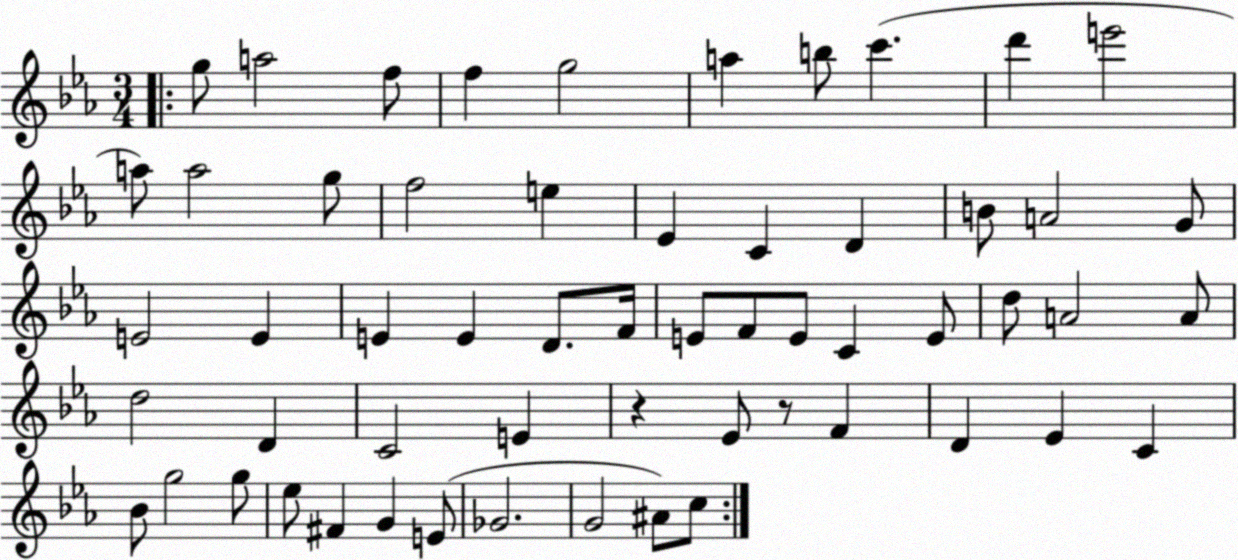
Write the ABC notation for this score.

X:1
T:
M:3/4
L:1/8
K:Eb
|: g =a4 f | f2 g4 | =a2 =b (c'3 | d'2 =e'4 |
=a) =a4 g | f4 =e2 | E2 C2 D2 | =B =A4 G |
=E4 =E2 | =E2 =E2 D3/2 F/2 | =E F =E C2 =E | d =A4 =A |
d4 D2 | C4 =E2 | z2 E z F2 | D2 E2 C2 |
B g4 g | e ^F2 G2 (=E | _G6 | G4 ^A) c :|